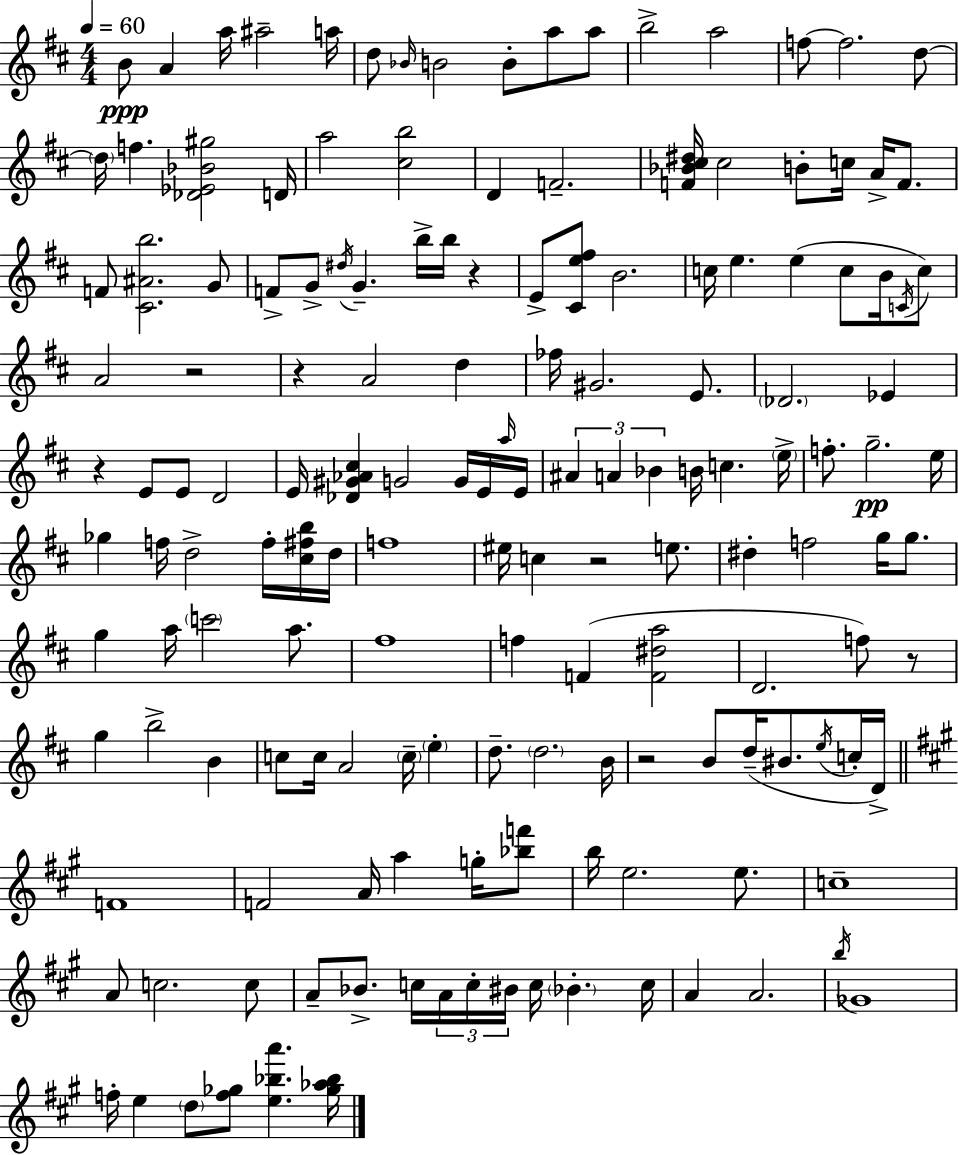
B4/e A4/q A5/s A#5/h A5/s D5/e {Bb4/s} B4/h B4/e A5/e A5/e B5/h A5/h F5/e F5/h. D5/e D5/s F5/q. [Db4,Eb4,Bb4,G#5]/h D4/s A5/h [C#5,B5]/h D4/q F4/h. [F4,Bb4,C#5,D#5]/s C#5/h B4/e C5/s A4/s F4/e. F4/e [C#4,A#4,B5]/h. G4/e F4/e G4/e {D#5/s} G4/q. B5/s B5/s R/q E4/e [C#4,E5,F#5]/e B4/h. C5/s E5/q. E5/q C5/e B4/s {C4/s} C5/e A4/h R/h R/q A4/h D5/q Fb5/s G#4/h. E4/e. Db4/h. Eb4/q R/q E4/e E4/e D4/h E4/s [Db4,G#4,Ab4,C#5]/q G4/h G4/s E4/s {A5/s} E4/s 3(A#4/q A4/q Bb4/q) B4/s C5/q. E5/s F5/e. G5/h. E5/s Gb5/q F5/s D5/h F5/s [C#5,F#5,B5]/s D5/s F5/w E#5/s C5/q R/h E5/e. D#5/q F5/h G5/s G5/e. G5/q A5/s C6/h A5/e. F#5/w F5/q F4/q [F4,D#5,A5]/h D4/h. F5/e R/e G5/q B5/h B4/q C5/e C5/s A4/h C5/s E5/q D5/e. D5/h. B4/s R/h B4/e D5/s B#4/e. {E5/s} C5/s D4/s F4/w F4/h A4/s A5/q G5/s [Bb5,F6]/e B5/s E5/h. E5/e. C5/w A4/e C5/h. C5/e A4/e Bb4/e. C5/s 3(A4/s C5/s B#4/s) C5/s Bb4/q. C5/s A4/q A4/h. {B5/s} Gb4/w F5/s E5/q D5/e [F5,Gb5]/e [E5,Bb5,A6]/q. [Gb5,Ab5,Bb5]/s